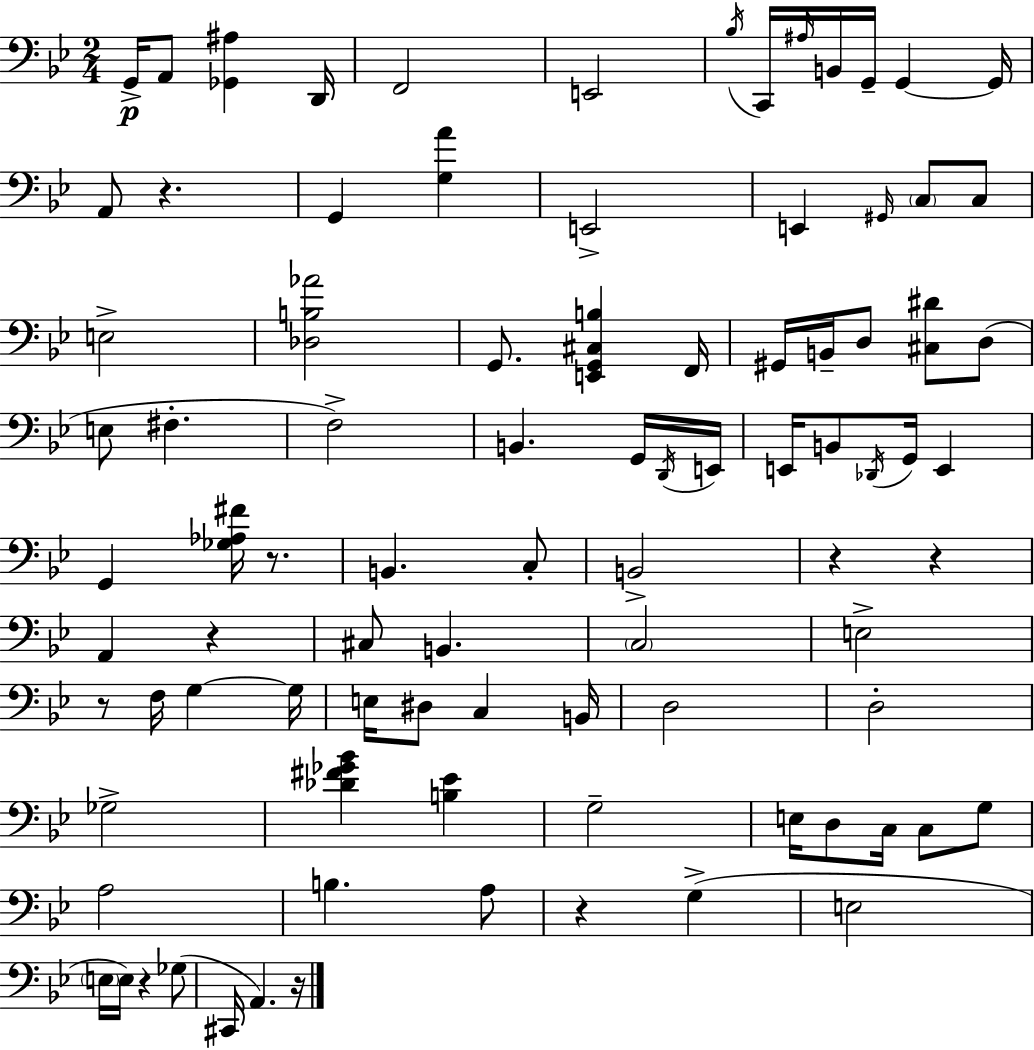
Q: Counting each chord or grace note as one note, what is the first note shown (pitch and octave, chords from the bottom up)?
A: G2